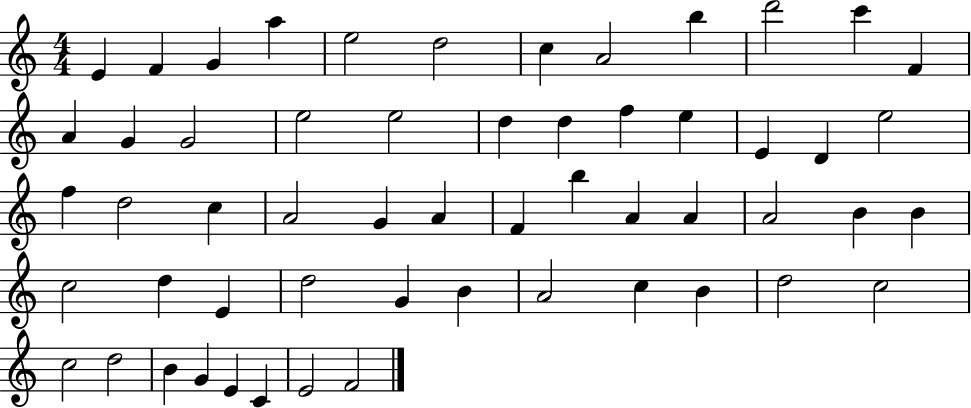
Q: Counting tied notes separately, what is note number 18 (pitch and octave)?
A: D5